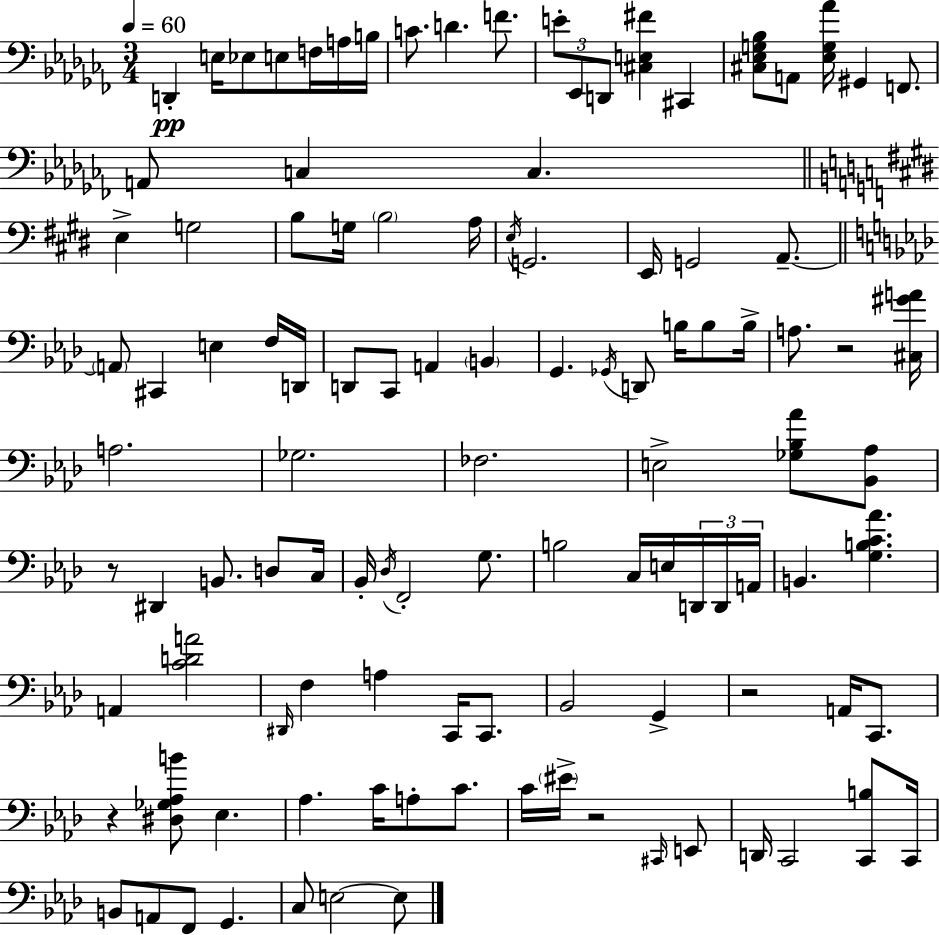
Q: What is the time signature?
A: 3/4